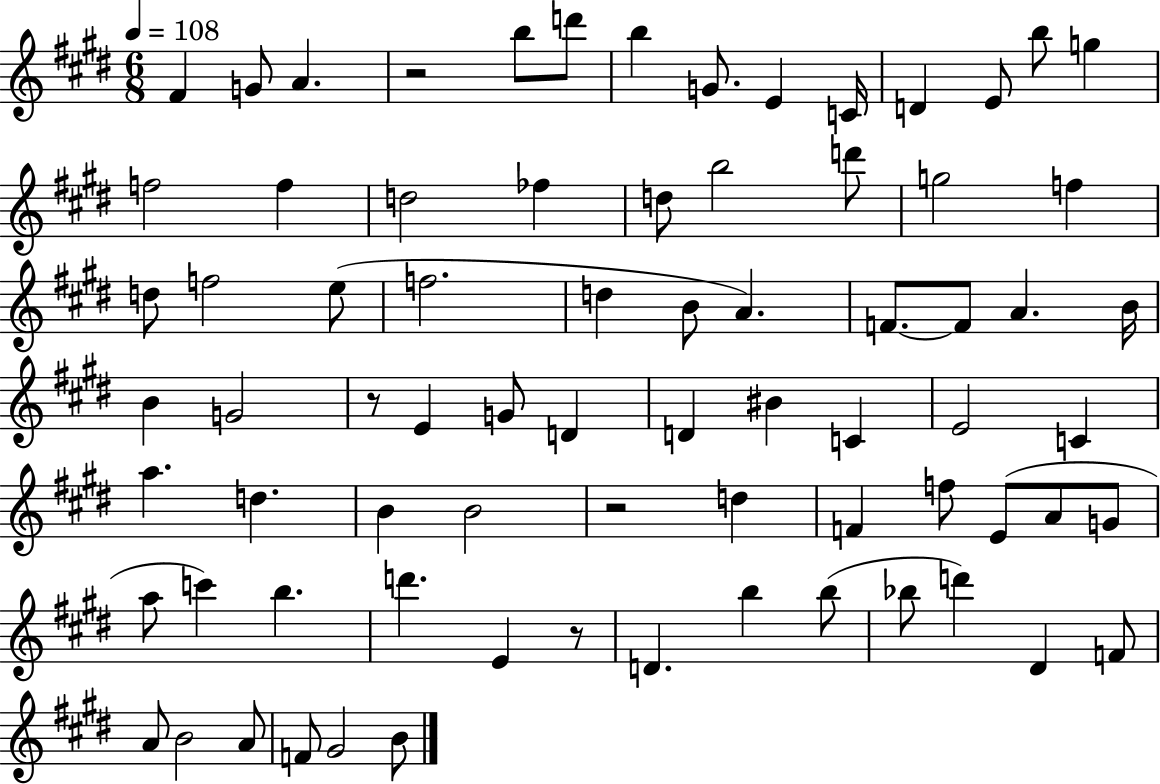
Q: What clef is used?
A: treble